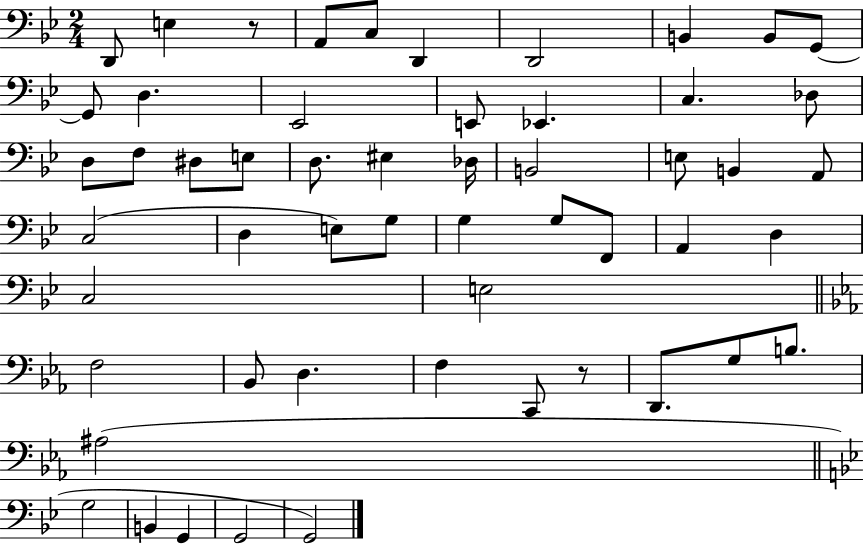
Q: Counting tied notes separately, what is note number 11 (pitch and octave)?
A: D3